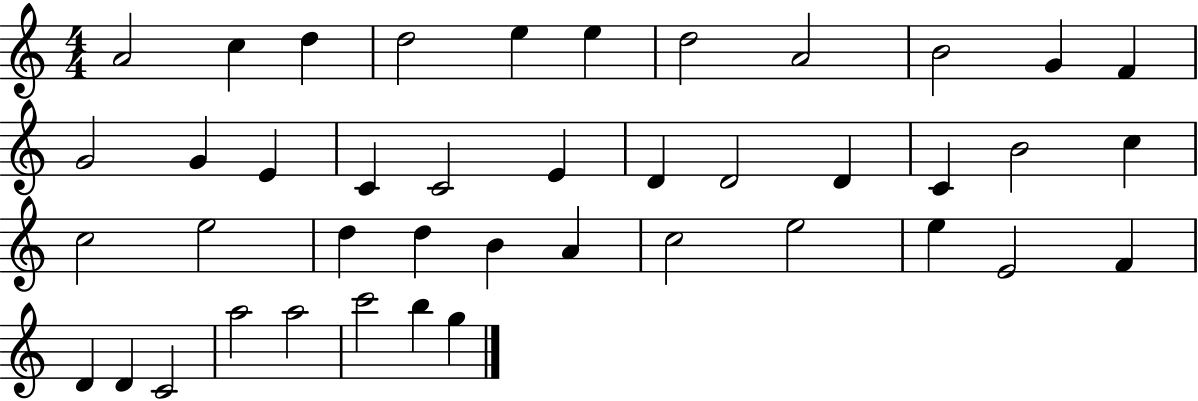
{
  \clef treble
  \numericTimeSignature
  \time 4/4
  \key c \major
  a'2 c''4 d''4 | d''2 e''4 e''4 | d''2 a'2 | b'2 g'4 f'4 | \break g'2 g'4 e'4 | c'4 c'2 e'4 | d'4 d'2 d'4 | c'4 b'2 c''4 | \break c''2 e''2 | d''4 d''4 b'4 a'4 | c''2 e''2 | e''4 e'2 f'4 | \break d'4 d'4 c'2 | a''2 a''2 | c'''2 b''4 g''4 | \bar "|."
}